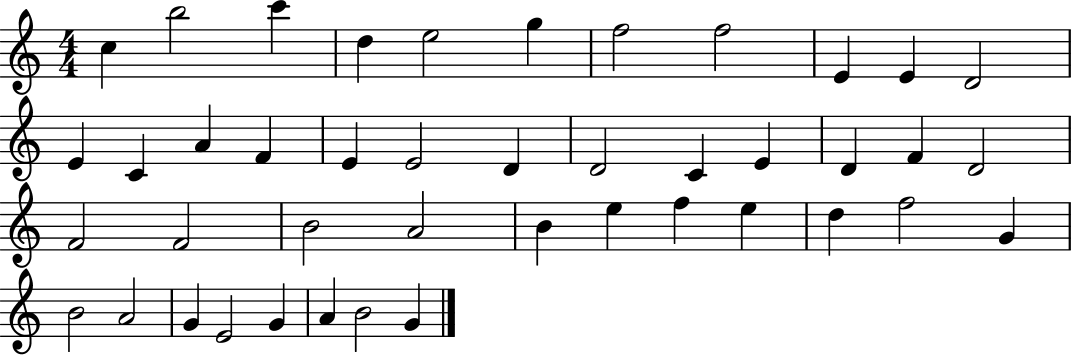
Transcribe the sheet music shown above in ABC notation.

X:1
T:
M:4/4
L:1/8
K:C
c2 b4 c'2 | d2 e4 g2 | f4 f4 | E2 E2 D4 |
E2 C2 A2 F2 | E2 E4 D2 | D4 C2 E2 | D2 F2 D4 |
F4 F4 | B4 A4 | B2 e2 f2 e2 | d2 f4 G2 |
B4 A4 | G2 E4 G2 | A2 B4 G2 |]